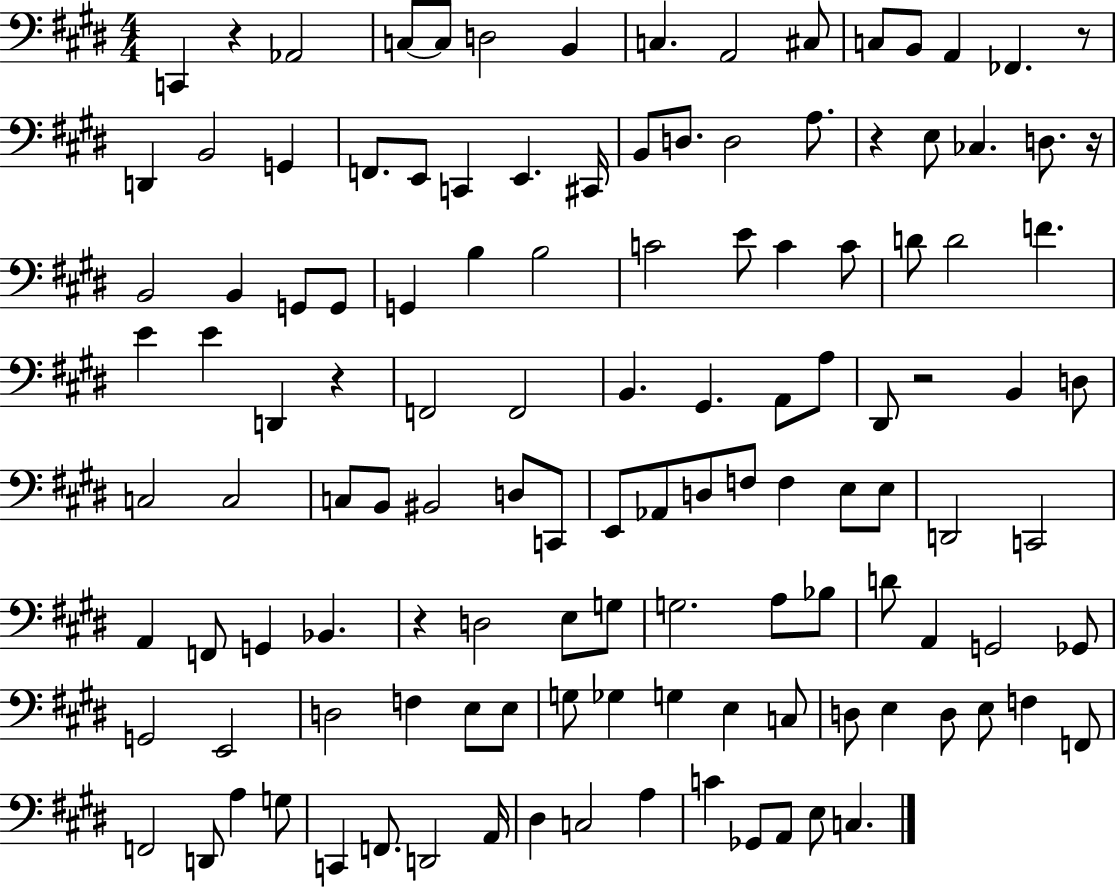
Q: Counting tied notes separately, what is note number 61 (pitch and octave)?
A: C2